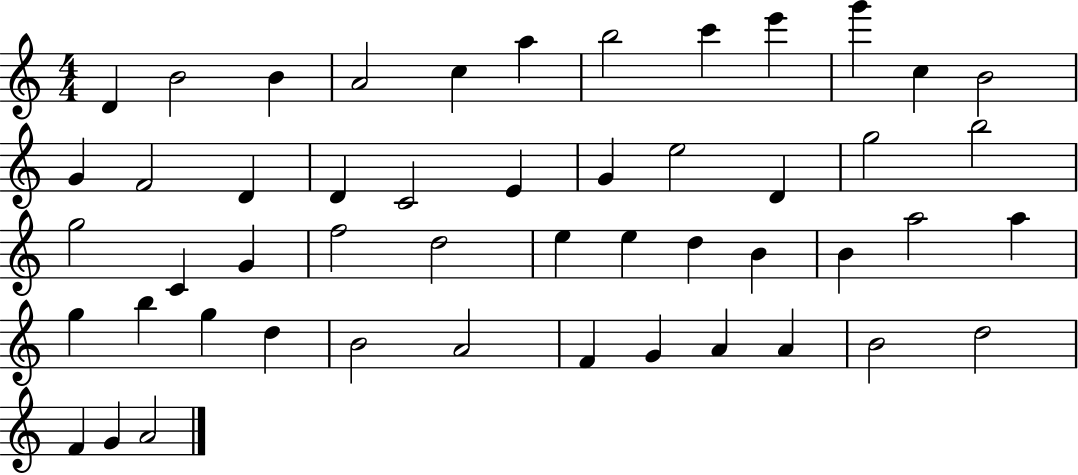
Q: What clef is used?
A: treble